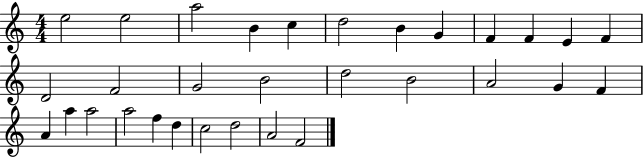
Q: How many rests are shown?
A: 0